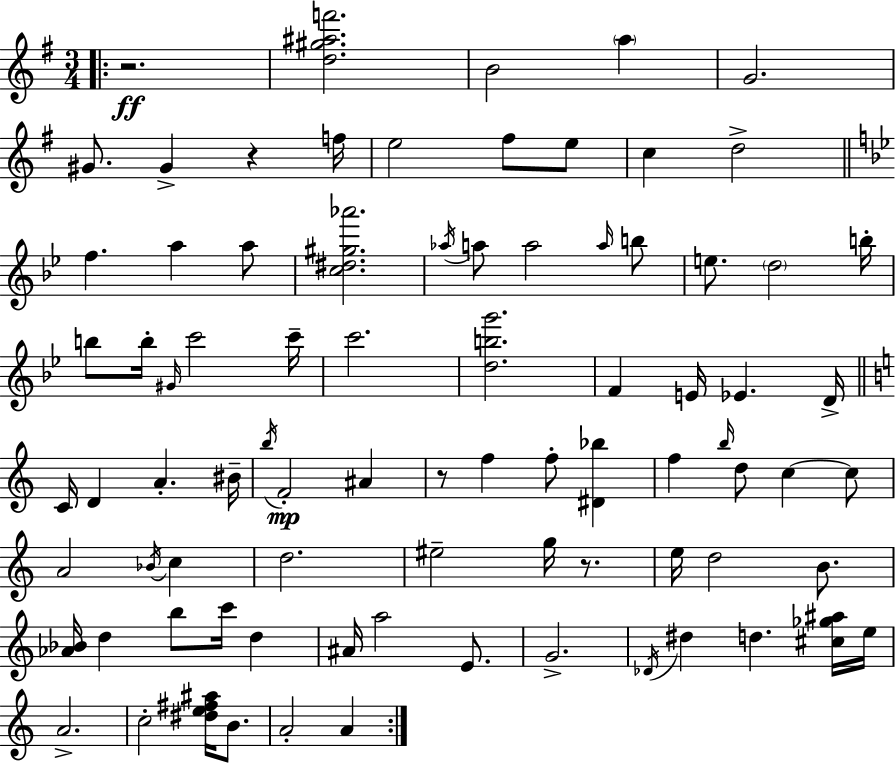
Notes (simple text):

R/h. [D5,G#5,A#5,F6]/h. B4/h A5/q G4/h. G#4/e. G#4/q R/q F5/s E5/h F#5/e E5/e C5/q D5/h F5/q. A5/q A5/e [C5,D#5,G#5,Ab6]/h. {Ab5/s} A5/e A5/h {A5/s} B5/e E5/e. D5/h B5/s B5/e B5/s {G#4/s} C6/h C6/s C6/h. [D5,B5,G6]/h. F4/q E4/s Eb4/q. D4/s C4/s D4/q A4/q. B#4/s {B5/s} F4/h A#4/q R/e F5/q F5/e [D#4,Bb5]/q F5/q {B5/s} D5/e C5/q C5/e A4/h {Bb4/s} C5/q D5/h. E#5/h G5/s R/e. E5/s D5/h B4/e. [Ab4,Bb4]/s D5/q B5/e C6/s D5/q A#4/s A5/h E4/e. G4/h. {Db4/s} D#5/q D5/q. [C#5,Gb5,A#5]/s E5/s A4/h. C5/h [D#5,E5,F#5,A#5]/s B4/e. A4/h A4/q